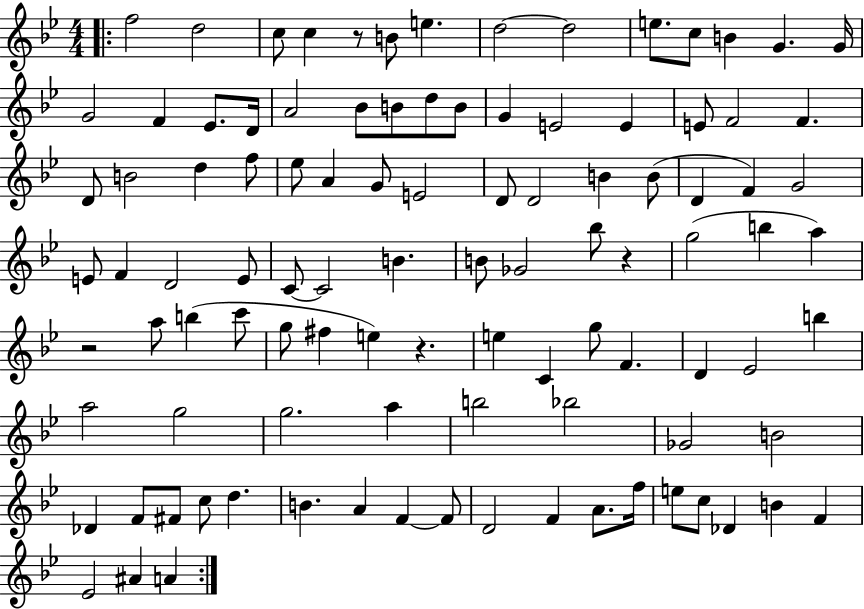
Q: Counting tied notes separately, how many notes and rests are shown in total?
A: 102